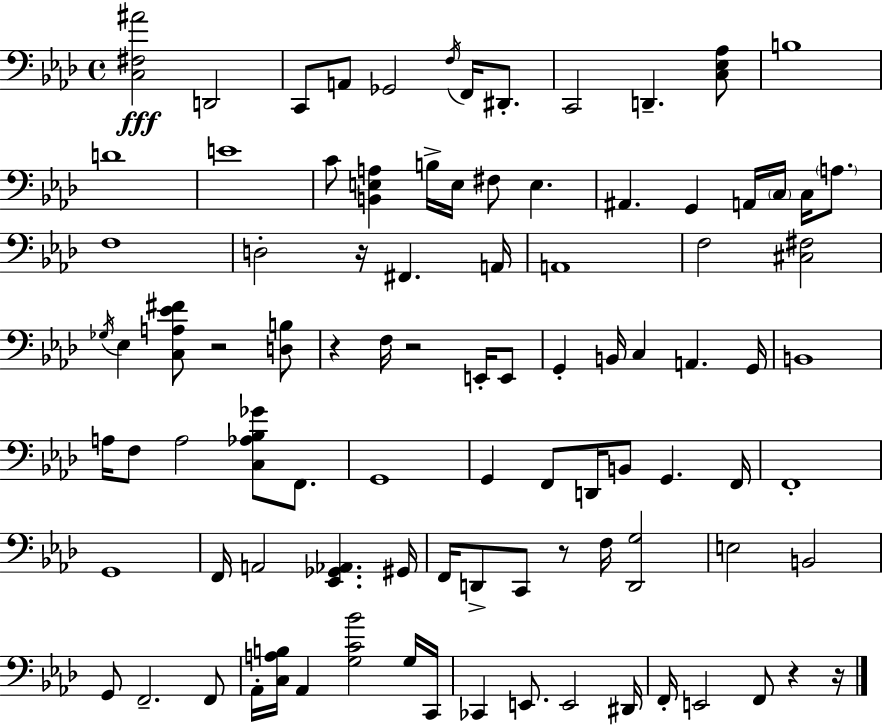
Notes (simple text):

[C3,F#3,A#4]/h D2/h C2/e A2/e Gb2/h {F3/s} F2/s D#2/e. C2/h D2/q. [C3,Eb3,Ab3]/e B3/w D4/w E4/w C4/e [B2,E3,A3]/q B3/s E3/s F#3/e E3/q. A#2/q. G2/q A2/s C3/s C3/s A3/e. F3/w D3/h R/s F#2/q. A2/s A2/w F3/h [C#3,F#3]/h {Gb3/s} Eb3/q [C3,A3,Eb4,F#4]/e R/h [D3,B3]/e R/q F3/s R/h E2/s E2/e G2/q B2/s C3/q A2/q. G2/s B2/w A3/s F3/e A3/h [C3,Ab3,Bb3,Gb4]/e F2/e. G2/w G2/q F2/e D2/s B2/e G2/q. F2/s F2/w G2/w F2/s A2/h [Eb2,Gb2,Ab2]/q. G#2/s F2/s D2/e C2/e R/e F3/s [D2,G3]/h E3/h B2/h G2/e F2/h. F2/e Ab2/s [C3,A3,B3]/s Ab2/q [G3,C4,Bb4]/h G3/s C2/s Cb2/q E2/e. E2/h D#2/s F2/s E2/h F2/e R/q R/s